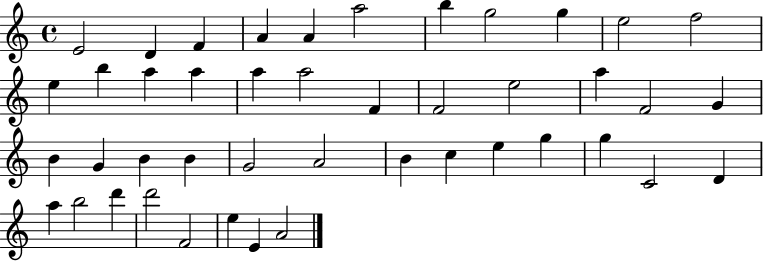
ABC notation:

X:1
T:
M:C
L:1/8
K:C
E4 D2 F2 | A2 A2 a4 | b2 g4 g2 | e4 f4 |
e2 b2 a2 a2 | a2 a4 F2 | F4 e4 | a2 F4 G2 |
B2 G2 B2 B2 | G4 A4 | B2 c2 e2 g2 | g2 C4 D2 |
a2 b4 d'2 | d'4 F4 | e2 E2 A4 |]